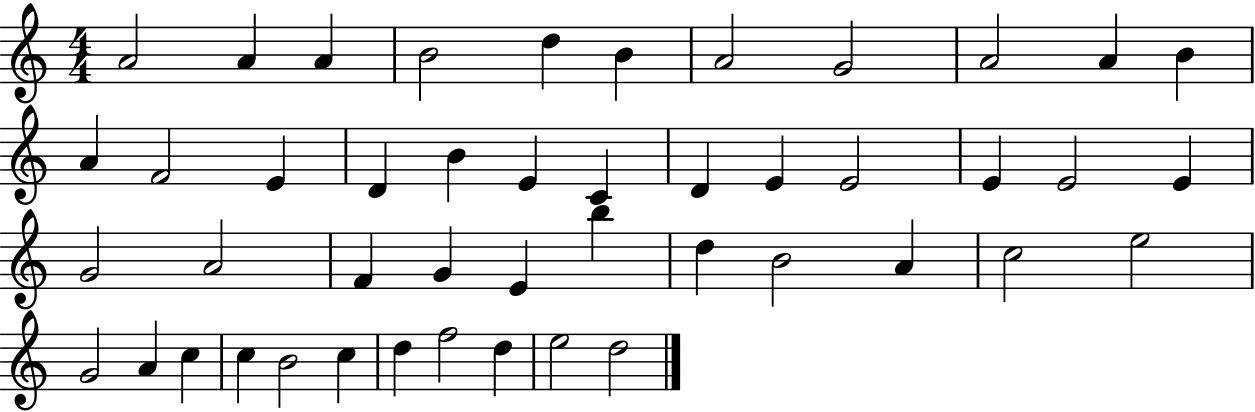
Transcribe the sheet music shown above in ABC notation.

X:1
T:
M:4/4
L:1/8
K:C
A4 A2 A2 | B4 d2 B2 | A4 G4 | A4 A2 B2 |
A2 F4 E2 | D2 B2 E2 C2 | D2 E2 E4 | E2 E4 E2 |
G4 A4 | F2 G2 E2 b2 | d2 B4 A2 | c4 e4 |
G4 A2 c2 | c2 B4 c2 | d2 f4 d2 | e4 d4 |]